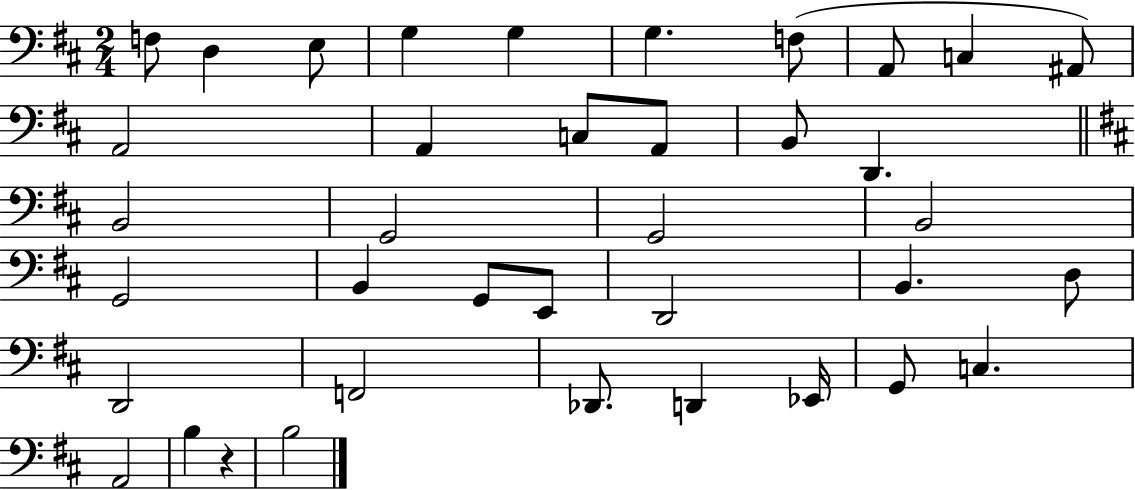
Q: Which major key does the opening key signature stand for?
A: D major